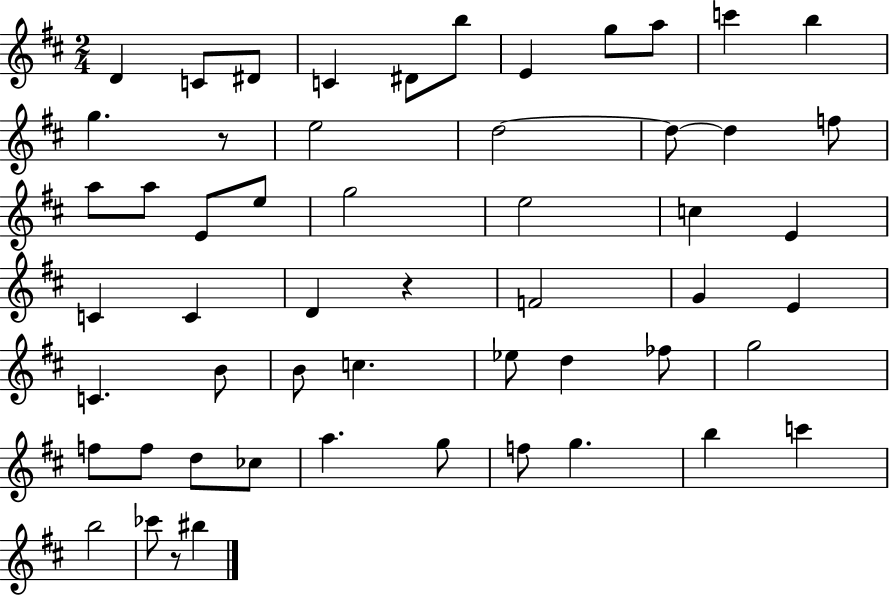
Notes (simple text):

D4/q C4/e D#4/e C4/q D#4/e B5/e E4/q G5/e A5/e C6/q B5/q G5/q. R/e E5/h D5/h D5/e D5/q F5/e A5/e A5/e E4/e E5/e G5/h E5/h C5/q E4/q C4/q C4/q D4/q R/q F4/h G4/q E4/q C4/q. B4/e B4/e C5/q. Eb5/e D5/q Fb5/e G5/h F5/e F5/e D5/e Cb5/e A5/q. G5/e F5/e G5/q. B5/q C6/q B5/h Cb6/e R/e B#5/q